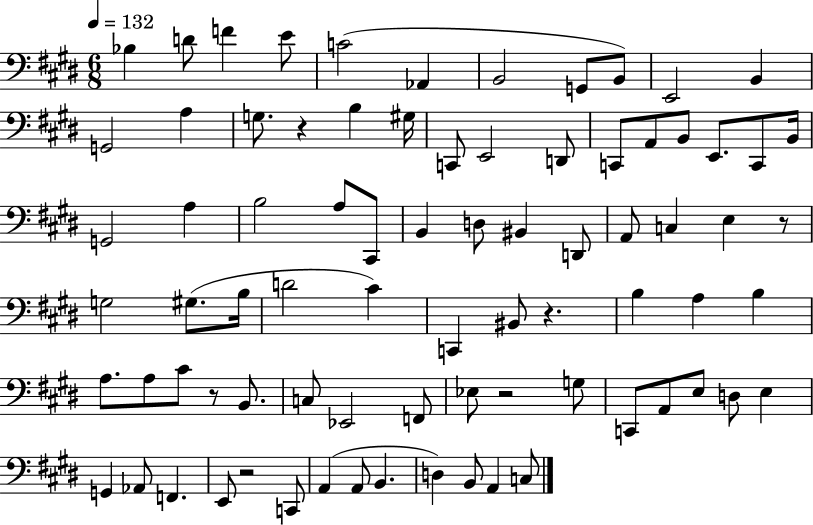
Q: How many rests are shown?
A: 6